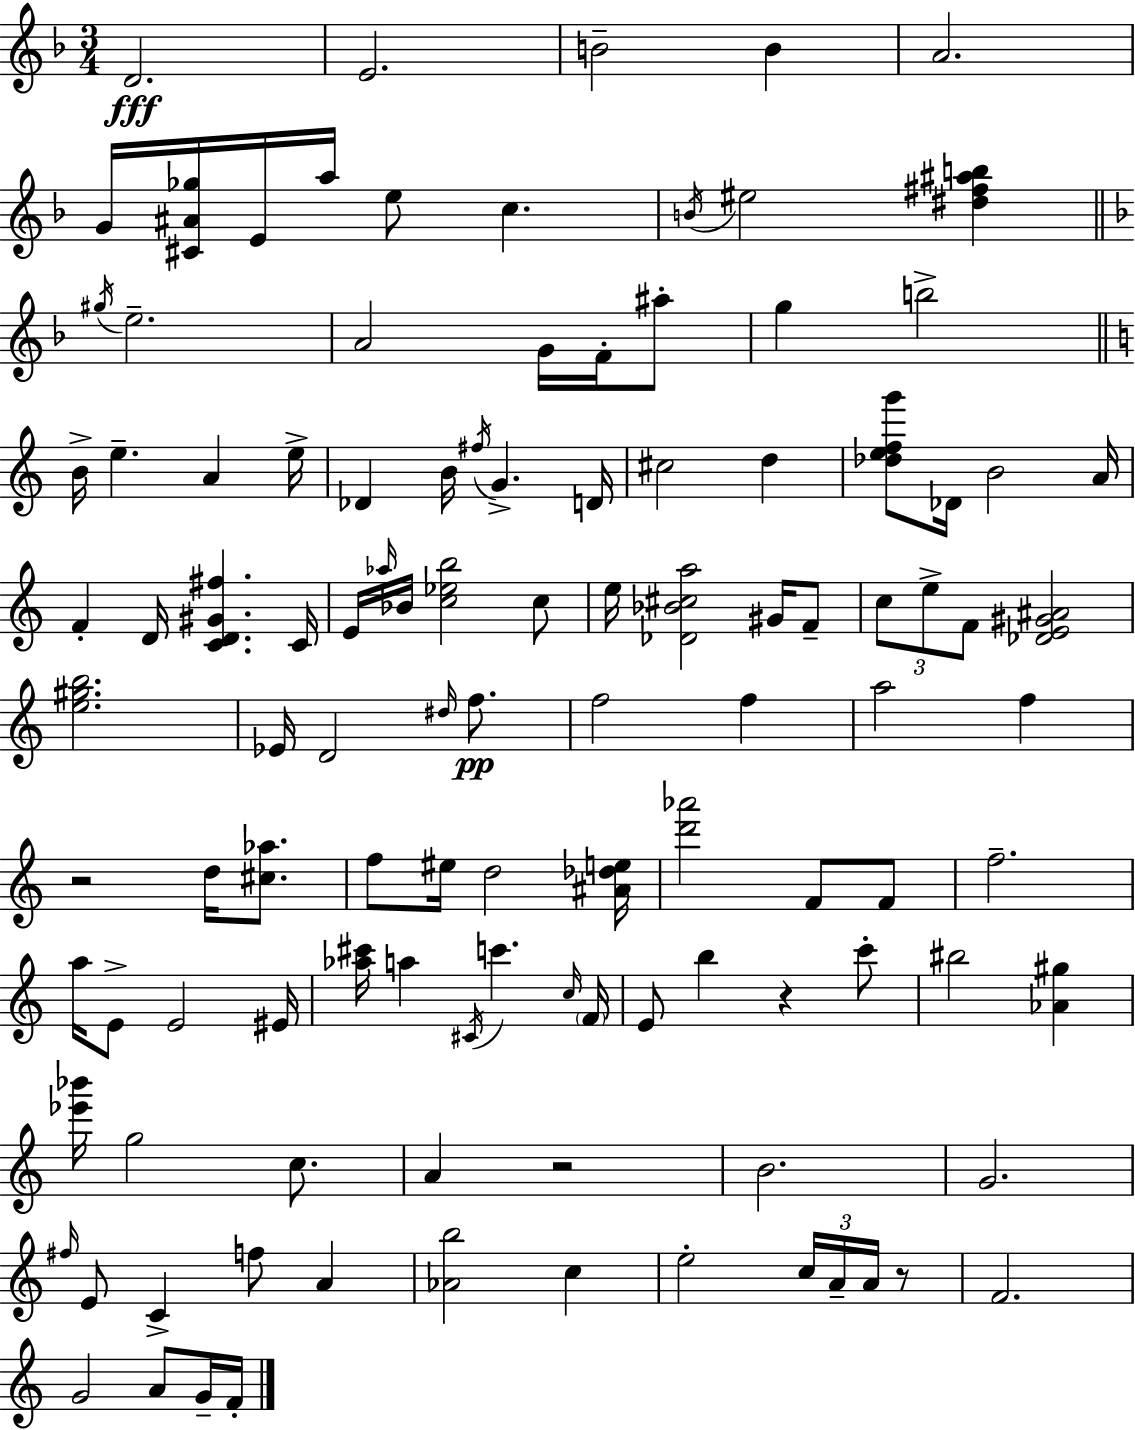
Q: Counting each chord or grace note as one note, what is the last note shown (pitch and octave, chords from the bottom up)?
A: F4